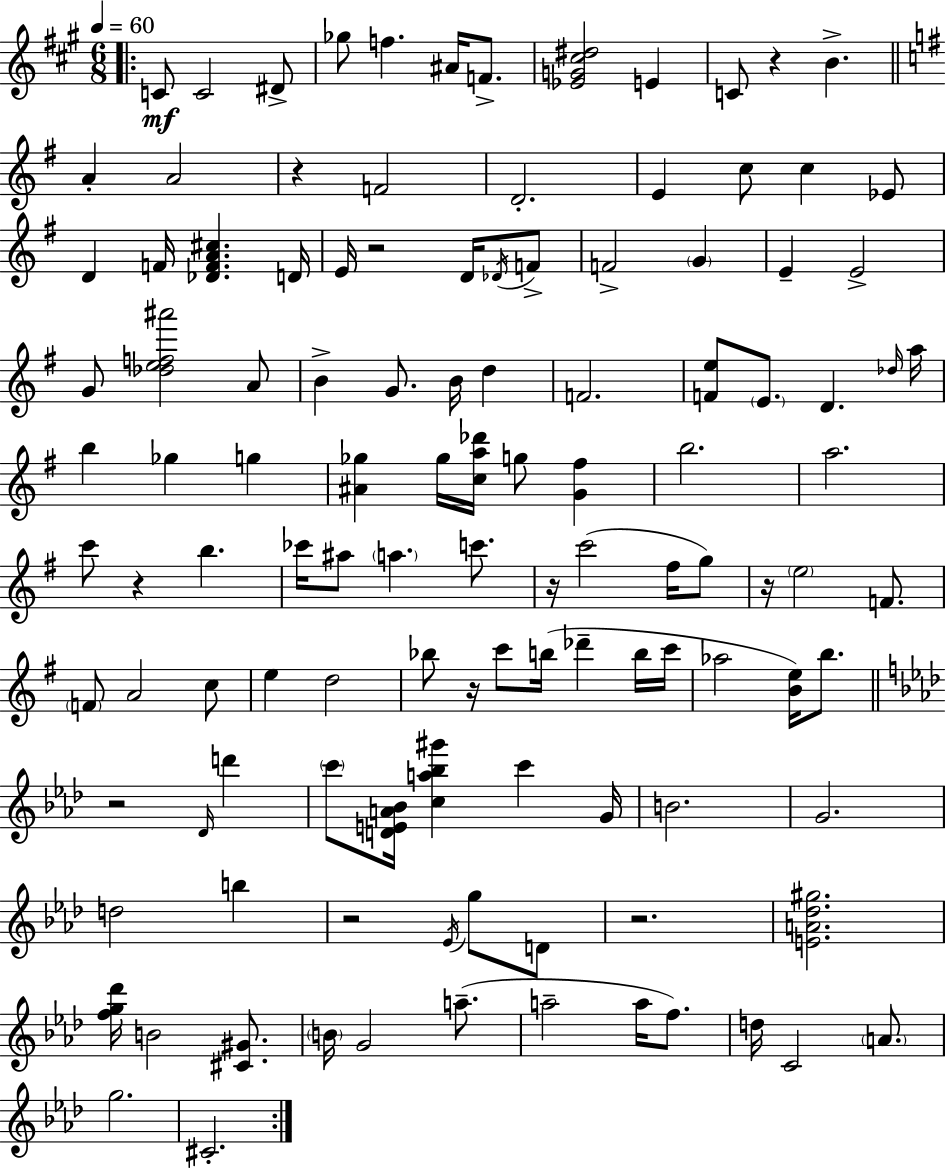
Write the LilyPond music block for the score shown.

{
  \clef treble
  \numericTimeSignature
  \time 6/8
  \key a \major
  \tempo 4 = 60
  \repeat volta 2 { \bar ".|:" c'8\mf c'2 dis'8-> | ges''8 f''4. ais'16 f'8.-> | <ees' g' cis'' dis''>2 e'4 | c'8 r4 b'4.-> | \break \bar "||" \break \key g \major a'4-. a'2 | r4 f'2 | d'2.-. | e'4 c''8 c''4 ees'8 | \break d'4 f'16 <des' f' a' cis''>4. d'16 | e'16 r2 d'16 \acciaccatura { des'16 } f'8-> | f'2-> \parenthesize g'4 | e'4-- e'2-> | \break g'8 <des'' e'' f'' ais'''>2 a'8 | b'4-> g'8. b'16 d''4 | f'2. | <f' e''>8 \parenthesize e'8. d'4. \grace { des''16 } a''16 | \break b''4 ges''4 g''4 | <ais' ges''>4 ges''16 <c'' a'' des'''>16 g''8 <g' fis''>4 | b''2. | a''2. | \break c'''8 r4 b''4. | ces'''16 ais''8 \parenthesize a''4. c'''8. | r16 c'''2( fis''16 g''8) | r16 \parenthesize e''2 f'8. | \break \parenthesize f'8 a'2 c''8 | e''4 d''2 | bes''8 r16 c'''8 b''16( des'''4-- b''16 c'''16 | aes''2 <b' e''>16) b''8. | \break \bar "||" \break \key f \minor r2 \grace { des'16 } d'''4 | \parenthesize c'''8 <d' e' a' bes'>16 <c'' a'' bes'' gis'''>4 c'''4 g'16 | b'2. | g'2. | \break d''2 b''4 | r2 \acciaccatura { ees'16 } g''8 d'8 | r2. | <e' a' des'' gis''>2. | \break <f'' g'' des'''>16 b'2 <cis' gis'>8. | \parenthesize b'16 g'2 a''8.--( | a''2-- a''16 f''8.) | d''16 c'2 \parenthesize a'8. | \break g''2. | cis'2.-. | }
}